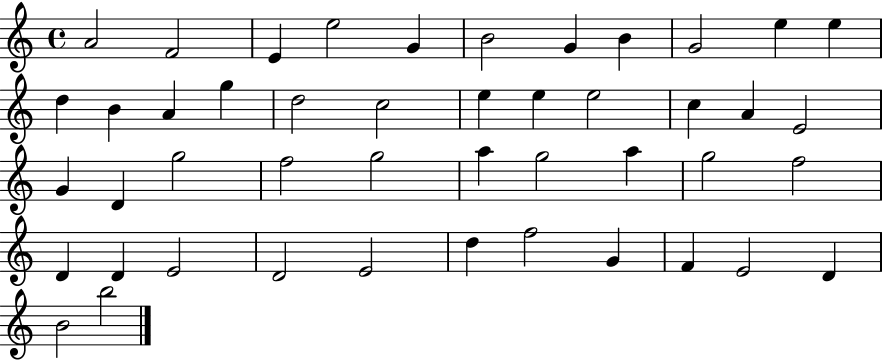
X:1
T:
M:C
L:1/8
K:C
A4 F4 | E2 e4 G2 | B4 G2 B2 | G4 e2 e2 |
d2 B2 A2 g2 | d4 c4 | e2 e2 e4 | c2 A2 E4 |
G2 D2 g4 | f4 g4 | a2 g4 a2 | g4 f4 |
D2 D2 E4 | D4 E4 | d2 f4 G2 | F2 E4 D2 |
B4 b4 |]